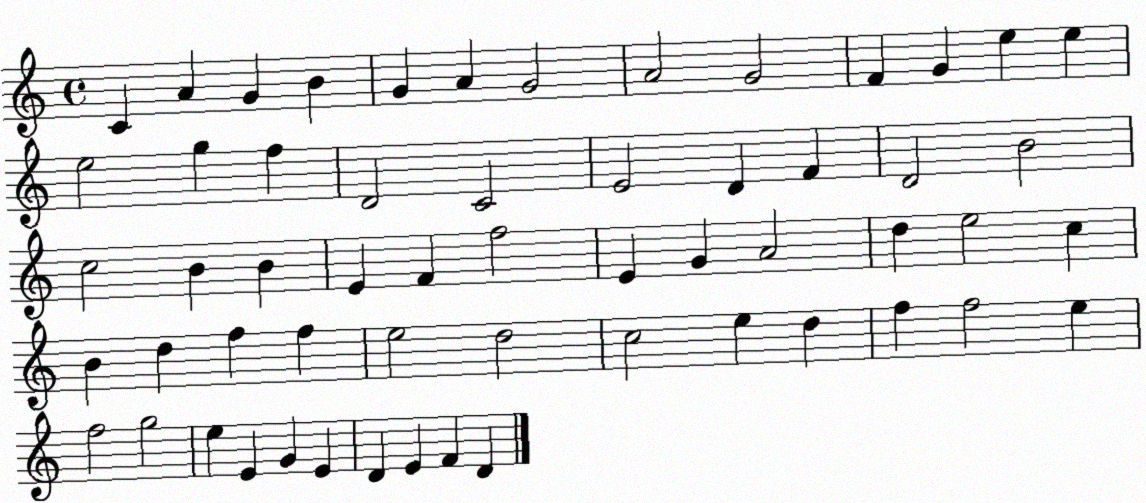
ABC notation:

X:1
T:
M:C
L:1/8
K:C
C2 A2 G2 B2 | G2 A2 G4 | A4 G4 | F2 G2 e2 e2 |
e4 g2 f2 | D4 C4 | E4 D2 F2 | D4 B4 |
c4 B2 B2 | E2 F2 f4 | E2 G2 A4 | d2 e4 c2 |
B2 d2 f2 f2 | e4 d4 | c4 e2 d2 | f2 f4 e2 |
f4 g4 | e2 E2 G2 E2 | D2 E2 F2 D2 |]